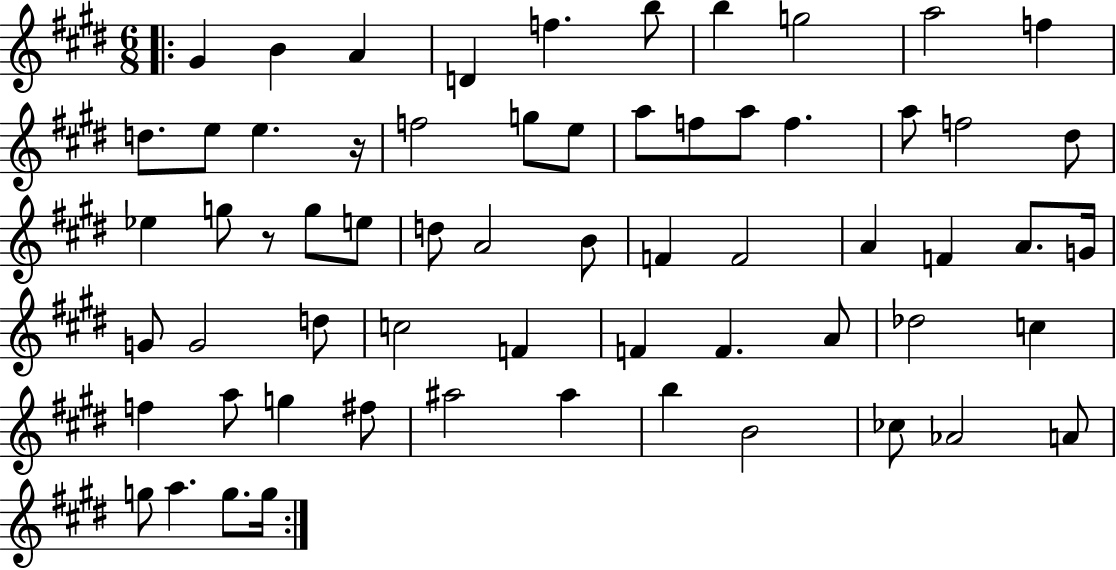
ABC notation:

X:1
T:
M:6/8
L:1/8
K:E
|: G2 B2 A2 | =D2 =f3 b | b2 =g4 | a4 =f2 |
=d3/2 e e3 z/2 | =f4 =g e | a =f a =f3 | a =f4 d |
_e2 =g z =g =e | =d A4 B | =F2 =F4 | A2 =F2 A3/2 =G/2 |
=G =G4 =d | =c4 =F2 | =F2 =F3 A | _d4 =c2 |
=f2 a =g2 ^f | ^a4 ^a2 | b2 B4 | _c _A4 =A |
=g a3 =g3/2 =g/2 :|